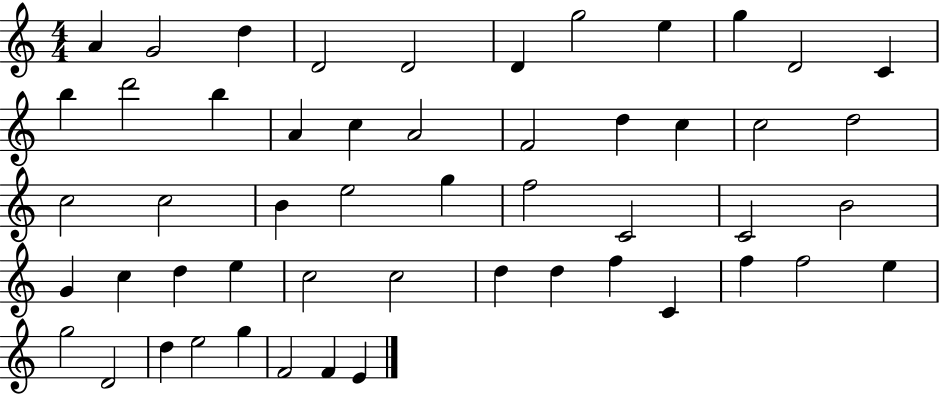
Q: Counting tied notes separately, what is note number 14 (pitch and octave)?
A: B5